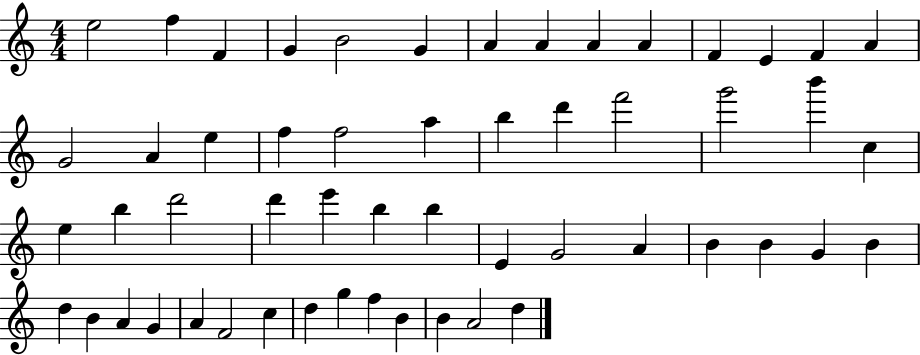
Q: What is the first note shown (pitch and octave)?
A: E5